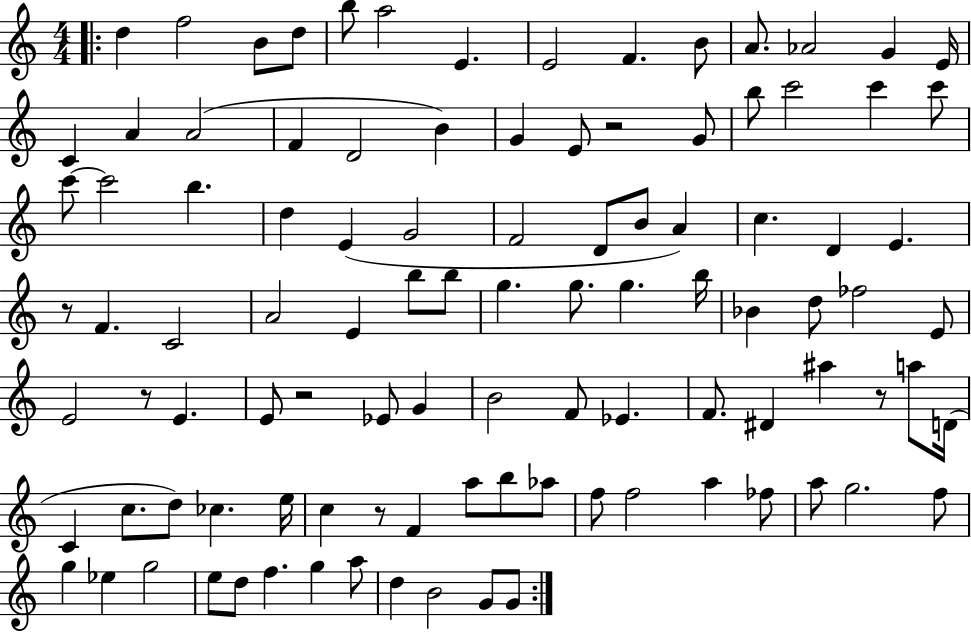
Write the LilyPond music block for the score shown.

{
  \clef treble
  \numericTimeSignature
  \time 4/4
  \key c \major
  \repeat volta 2 { \bar ".|:" d''4 f''2 b'8 d''8 | b''8 a''2 e'4. | e'2 f'4. b'8 | a'8. aes'2 g'4 e'16 | \break c'4 a'4 a'2( | f'4 d'2 b'4) | g'4 e'8 r2 g'8 | b''8 c'''2 c'''4 c'''8 | \break c'''8~ c'''2 b''4. | d''4 e'4( g'2 | f'2 d'8 b'8 a'4) | c''4. d'4 e'4. | \break r8 f'4. c'2 | a'2 e'4 b''8 b''8 | g''4. g''8. g''4. b''16 | bes'4 d''8 fes''2 e'8 | \break e'2 r8 e'4. | e'8 r2 ees'8 g'4 | b'2 f'8 ees'4. | f'8. dis'4 ais''4 r8 a''8 d'16( | \break c'4 c''8. d''8) ces''4. e''16 | c''4 r8 f'4 a''8 b''8 aes''8 | f''8 f''2 a''4 fes''8 | a''8 g''2. f''8 | \break g''4 ees''4 g''2 | e''8 d''8 f''4. g''4 a''8 | d''4 b'2 g'8 g'8 | }
}